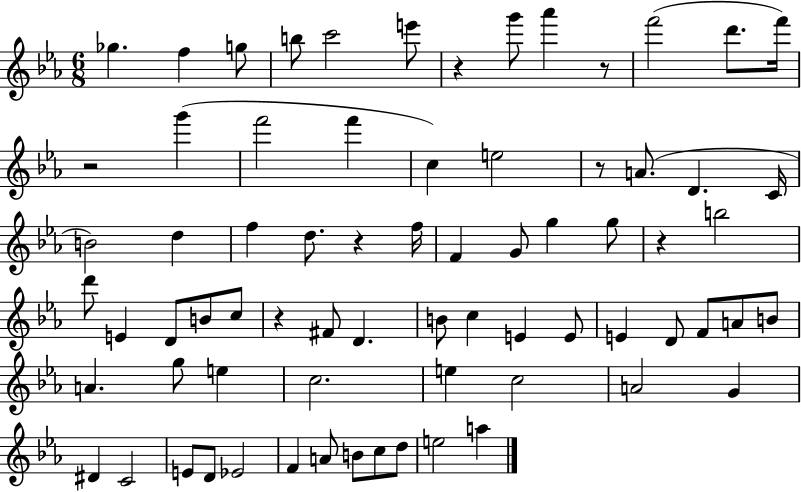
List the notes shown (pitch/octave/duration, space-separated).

Gb5/q. F5/q G5/e B5/e C6/h E6/e R/q G6/e Ab6/q R/e F6/h D6/e. F6/s R/h G6/q F6/h F6/q C5/q E5/h R/e A4/e. D4/q. C4/s B4/h D5/q F5/q D5/e. R/q F5/s F4/q G4/e G5/q G5/e R/q B5/h D6/e E4/q D4/e B4/e C5/e R/q F#4/e D4/q. B4/e C5/q E4/q E4/e E4/q D4/e F4/e A4/e B4/e A4/q. G5/e E5/q C5/h. E5/q C5/h A4/h G4/q D#4/q C4/h E4/e D4/e Eb4/h F4/q A4/e B4/e C5/e D5/e E5/h A5/q